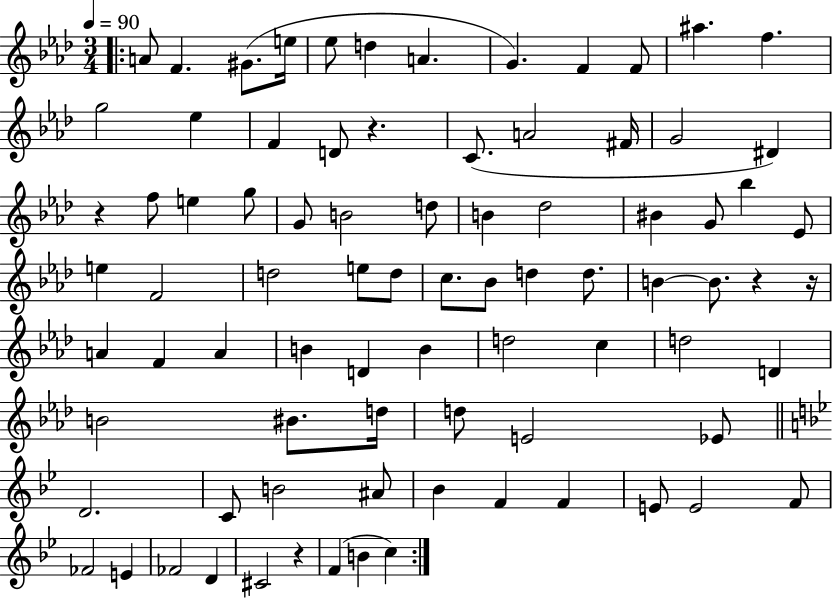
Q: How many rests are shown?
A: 5